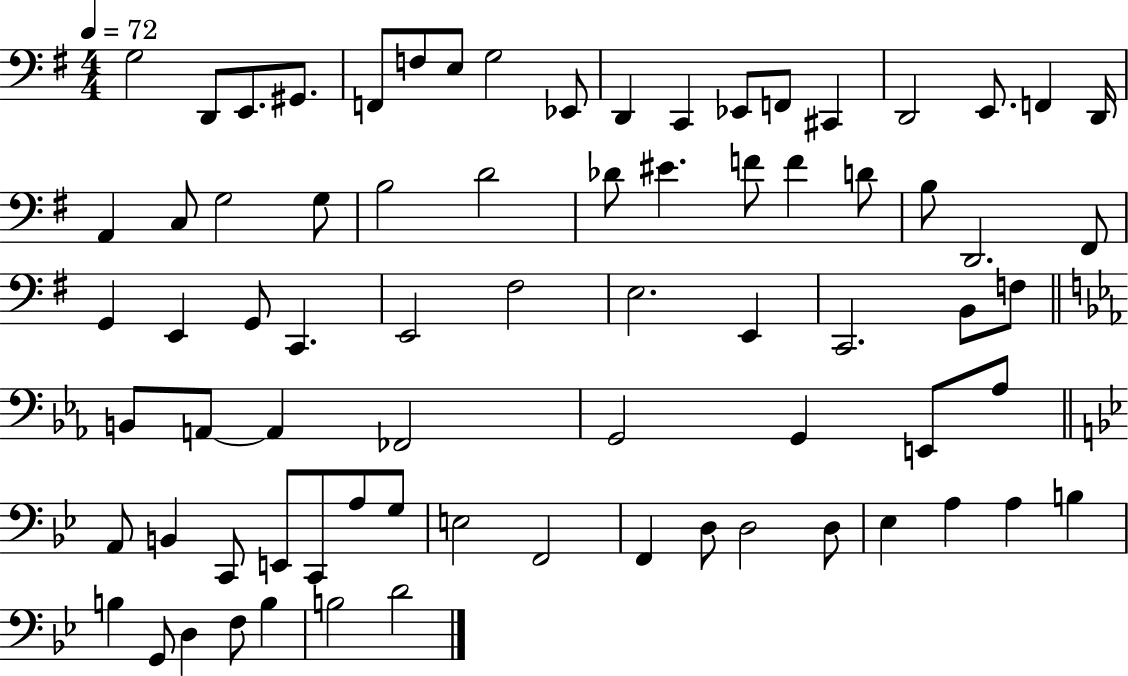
G3/h D2/e E2/e. G#2/e. F2/e F3/e E3/e G3/h Eb2/e D2/q C2/q Eb2/e F2/e C#2/q D2/h E2/e. F2/q D2/s A2/q C3/e G3/h G3/e B3/h D4/h Db4/e E#4/q. F4/e F4/q D4/e B3/e D2/h. F#2/e G2/q E2/q G2/e C2/q. E2/h F#3/h E3/h. E2/q C2/h. B2/e F3/e B2/e A2/e A2/q Fb2/h G2/h G2/q E2/e Ab3/e A2/e B2/q C2/e E2/e C2/e A3/e G3/e E3/h F2/h F2/q D3/e D3/h D3/e Eb3/q A3/q A3/q B3/q B3/q G2/e D3/q F3/e B3/q B3/h D4/h